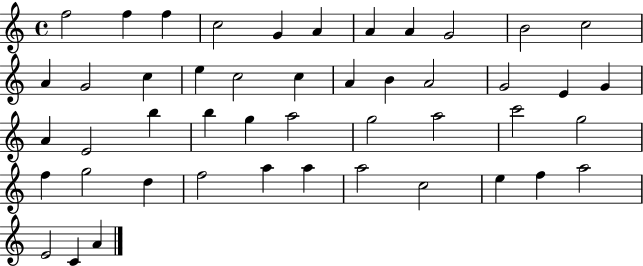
X:1
T:
M:C
L:1/8
K:C
f4 f2 f2 | c4 G2 A2 | A2 A2 G4 | B4 c4 |
A2 G4 c2 | e2 c4 c2 | A2 B2 A4 | G4 E2 G2 |
A2 E4 b2 | b2 g2 a4 | g4 a4 | c'4 g4 |
f2 g4 d2 | f4 a2 a2 | a4 c4 | e2 f2 a4 |
E4 C2 A2 |]